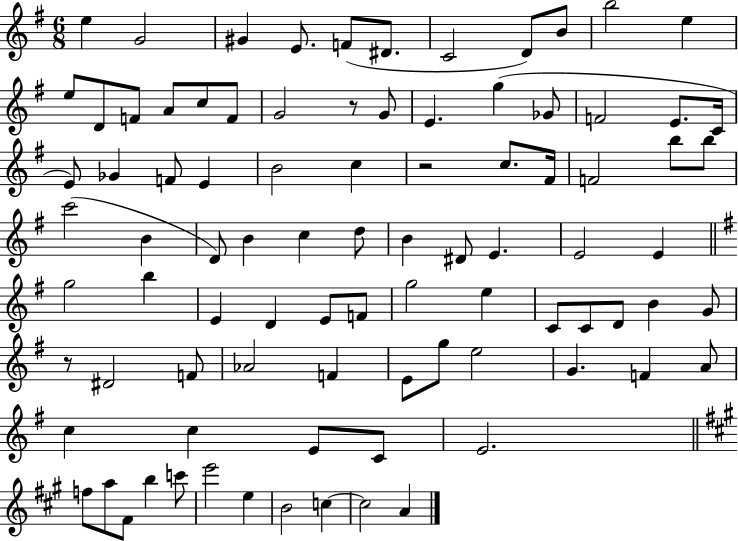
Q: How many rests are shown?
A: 3